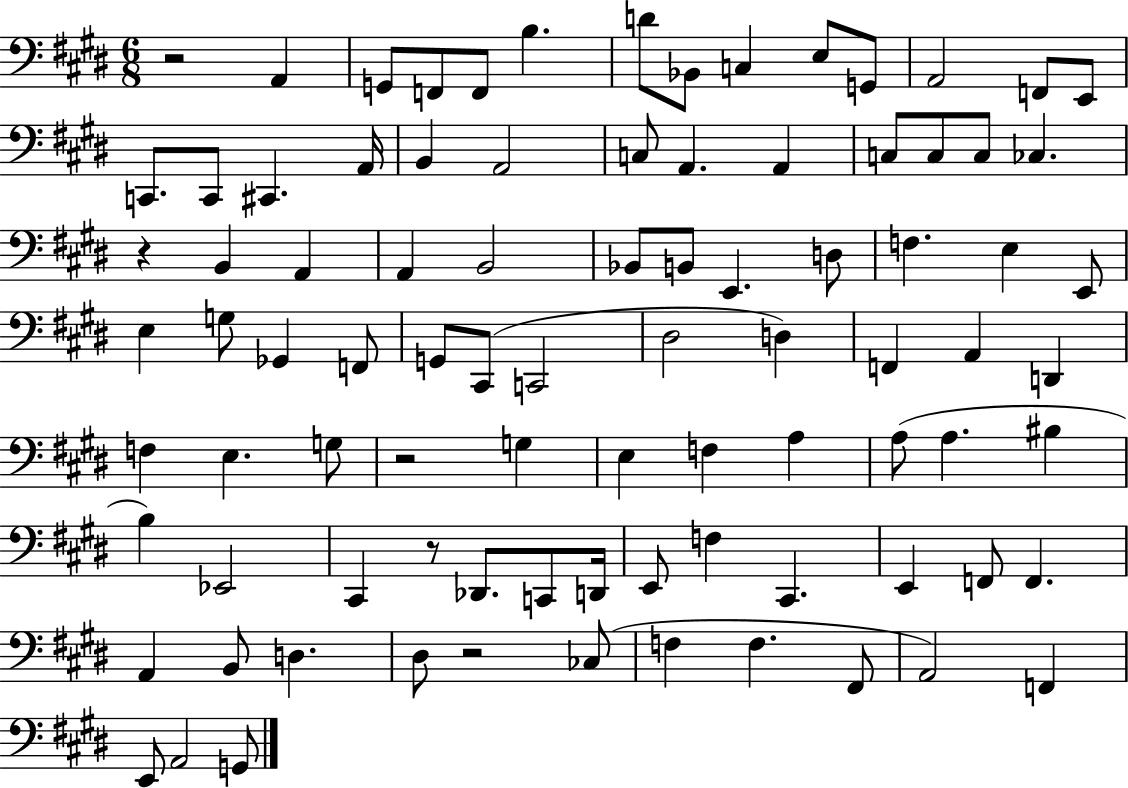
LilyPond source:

{
  \clef bass
  \numericTimeSignature
  \time 6/8
  \key e \major
  r2 a,4 | g,8 f,8 f,8 b4. | d'8 bes,8 c4 e8 g,8 | a,2 f,8 e,8 | \break c,8. c,8 cis,4. a,16 | b,4 a,2 | c8 a,4. a,4 | c8 c8 c8 ces4. | \break r4 b,4 a,4 | a,4 b,2 | bes,8 b,8 e,4. d8 | f4. e4 e,8 | \break e4 g8 ges,4 f,8 | g,8 cis,8( c,2 | dis2 d4) | f,4 a,4 d,4 | \break f4 e4. g8 | r2 g4 | e4 f4 a4 | a8( a4. bis4 | \break b4) ees,2 | cis,4 r8 des,8. c,8 d,16 | e,8 f4 cis,4. | e,4 f,8 f,4. | \break a,4 b,8 d4. | dis8 r2 ces8( | f4 f4. fis,8 | a,2) f,4 | \break e,8 a,2 g,8 | \bar "|."
}